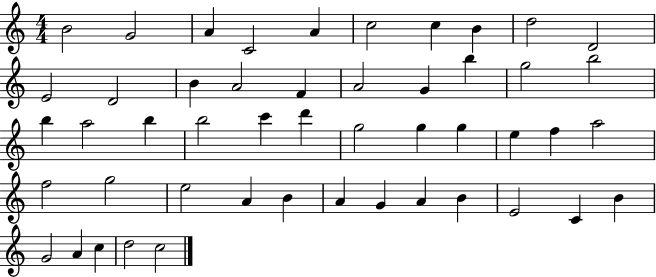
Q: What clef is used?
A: treble